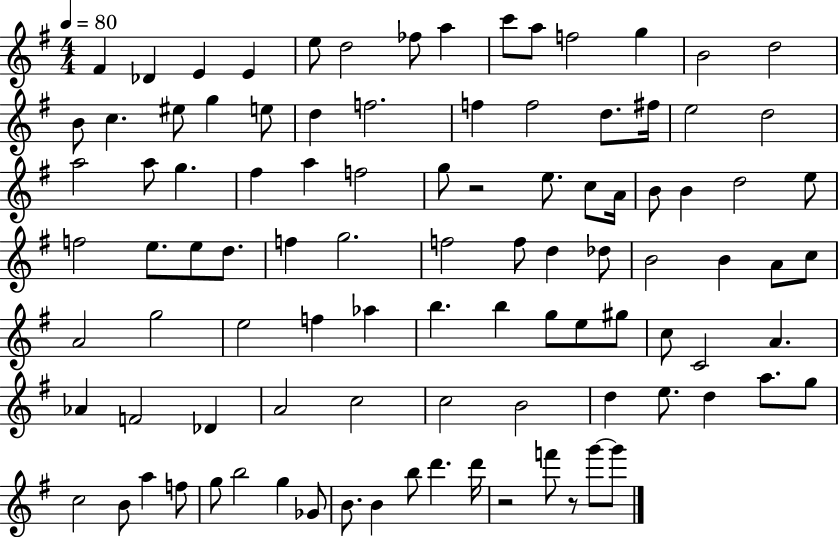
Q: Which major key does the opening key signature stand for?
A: G major